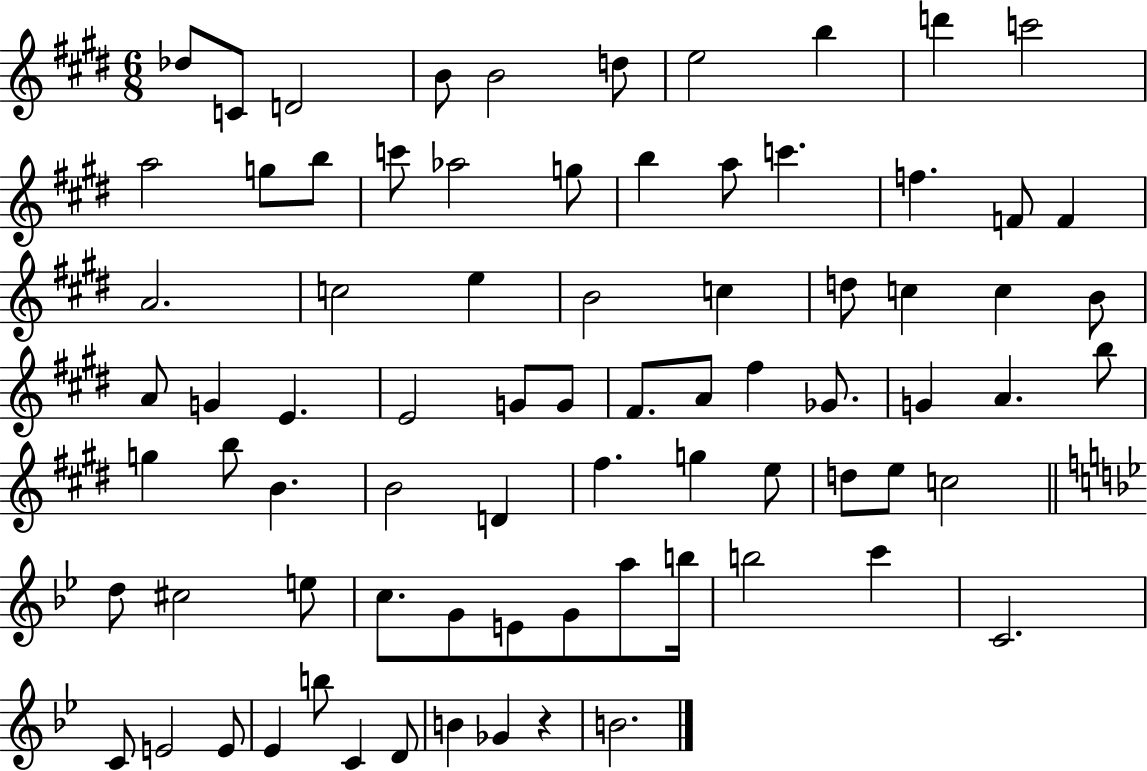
X:1
T:
M:6/8
L:1/8
K:E
_d =C =D4 | B B4 =d | e4 b2 | =d'2 =c'4 |
a4 =g b | =c' _a4 =g | b2 a =c'3 | =f3 =F =F2 |
A6 | =c4 e2 | B4 =c2 | =d =c2 =c2 B |
A =G2 E3 | E4 =G =G | F3/2 A f2 _G3/2 | =G2 A3 b |
=g2 b B3 | B4 =D2 | f3 =g2 e | =d e =c4 ||
K:Bb
d ^c4 =e | c3/2 G =E G a =b/2 | =b4 c'2 | C6 |
C =E4 =E | E2 =b C2 D | =B2 _G2 z2 | =B6 |]